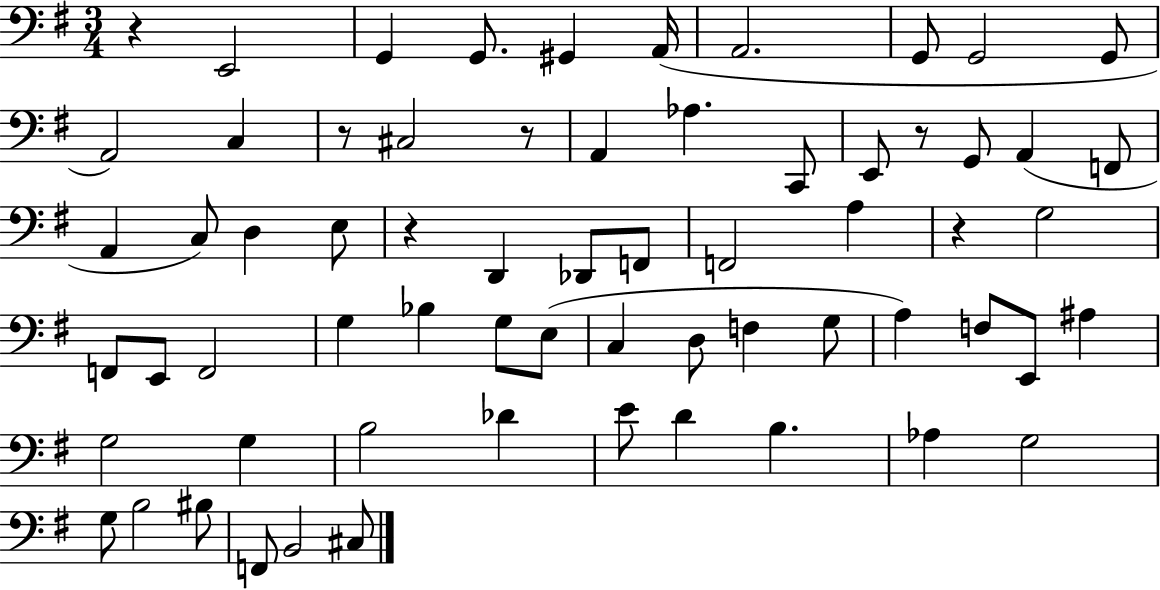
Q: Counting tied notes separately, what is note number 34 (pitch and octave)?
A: Bb3